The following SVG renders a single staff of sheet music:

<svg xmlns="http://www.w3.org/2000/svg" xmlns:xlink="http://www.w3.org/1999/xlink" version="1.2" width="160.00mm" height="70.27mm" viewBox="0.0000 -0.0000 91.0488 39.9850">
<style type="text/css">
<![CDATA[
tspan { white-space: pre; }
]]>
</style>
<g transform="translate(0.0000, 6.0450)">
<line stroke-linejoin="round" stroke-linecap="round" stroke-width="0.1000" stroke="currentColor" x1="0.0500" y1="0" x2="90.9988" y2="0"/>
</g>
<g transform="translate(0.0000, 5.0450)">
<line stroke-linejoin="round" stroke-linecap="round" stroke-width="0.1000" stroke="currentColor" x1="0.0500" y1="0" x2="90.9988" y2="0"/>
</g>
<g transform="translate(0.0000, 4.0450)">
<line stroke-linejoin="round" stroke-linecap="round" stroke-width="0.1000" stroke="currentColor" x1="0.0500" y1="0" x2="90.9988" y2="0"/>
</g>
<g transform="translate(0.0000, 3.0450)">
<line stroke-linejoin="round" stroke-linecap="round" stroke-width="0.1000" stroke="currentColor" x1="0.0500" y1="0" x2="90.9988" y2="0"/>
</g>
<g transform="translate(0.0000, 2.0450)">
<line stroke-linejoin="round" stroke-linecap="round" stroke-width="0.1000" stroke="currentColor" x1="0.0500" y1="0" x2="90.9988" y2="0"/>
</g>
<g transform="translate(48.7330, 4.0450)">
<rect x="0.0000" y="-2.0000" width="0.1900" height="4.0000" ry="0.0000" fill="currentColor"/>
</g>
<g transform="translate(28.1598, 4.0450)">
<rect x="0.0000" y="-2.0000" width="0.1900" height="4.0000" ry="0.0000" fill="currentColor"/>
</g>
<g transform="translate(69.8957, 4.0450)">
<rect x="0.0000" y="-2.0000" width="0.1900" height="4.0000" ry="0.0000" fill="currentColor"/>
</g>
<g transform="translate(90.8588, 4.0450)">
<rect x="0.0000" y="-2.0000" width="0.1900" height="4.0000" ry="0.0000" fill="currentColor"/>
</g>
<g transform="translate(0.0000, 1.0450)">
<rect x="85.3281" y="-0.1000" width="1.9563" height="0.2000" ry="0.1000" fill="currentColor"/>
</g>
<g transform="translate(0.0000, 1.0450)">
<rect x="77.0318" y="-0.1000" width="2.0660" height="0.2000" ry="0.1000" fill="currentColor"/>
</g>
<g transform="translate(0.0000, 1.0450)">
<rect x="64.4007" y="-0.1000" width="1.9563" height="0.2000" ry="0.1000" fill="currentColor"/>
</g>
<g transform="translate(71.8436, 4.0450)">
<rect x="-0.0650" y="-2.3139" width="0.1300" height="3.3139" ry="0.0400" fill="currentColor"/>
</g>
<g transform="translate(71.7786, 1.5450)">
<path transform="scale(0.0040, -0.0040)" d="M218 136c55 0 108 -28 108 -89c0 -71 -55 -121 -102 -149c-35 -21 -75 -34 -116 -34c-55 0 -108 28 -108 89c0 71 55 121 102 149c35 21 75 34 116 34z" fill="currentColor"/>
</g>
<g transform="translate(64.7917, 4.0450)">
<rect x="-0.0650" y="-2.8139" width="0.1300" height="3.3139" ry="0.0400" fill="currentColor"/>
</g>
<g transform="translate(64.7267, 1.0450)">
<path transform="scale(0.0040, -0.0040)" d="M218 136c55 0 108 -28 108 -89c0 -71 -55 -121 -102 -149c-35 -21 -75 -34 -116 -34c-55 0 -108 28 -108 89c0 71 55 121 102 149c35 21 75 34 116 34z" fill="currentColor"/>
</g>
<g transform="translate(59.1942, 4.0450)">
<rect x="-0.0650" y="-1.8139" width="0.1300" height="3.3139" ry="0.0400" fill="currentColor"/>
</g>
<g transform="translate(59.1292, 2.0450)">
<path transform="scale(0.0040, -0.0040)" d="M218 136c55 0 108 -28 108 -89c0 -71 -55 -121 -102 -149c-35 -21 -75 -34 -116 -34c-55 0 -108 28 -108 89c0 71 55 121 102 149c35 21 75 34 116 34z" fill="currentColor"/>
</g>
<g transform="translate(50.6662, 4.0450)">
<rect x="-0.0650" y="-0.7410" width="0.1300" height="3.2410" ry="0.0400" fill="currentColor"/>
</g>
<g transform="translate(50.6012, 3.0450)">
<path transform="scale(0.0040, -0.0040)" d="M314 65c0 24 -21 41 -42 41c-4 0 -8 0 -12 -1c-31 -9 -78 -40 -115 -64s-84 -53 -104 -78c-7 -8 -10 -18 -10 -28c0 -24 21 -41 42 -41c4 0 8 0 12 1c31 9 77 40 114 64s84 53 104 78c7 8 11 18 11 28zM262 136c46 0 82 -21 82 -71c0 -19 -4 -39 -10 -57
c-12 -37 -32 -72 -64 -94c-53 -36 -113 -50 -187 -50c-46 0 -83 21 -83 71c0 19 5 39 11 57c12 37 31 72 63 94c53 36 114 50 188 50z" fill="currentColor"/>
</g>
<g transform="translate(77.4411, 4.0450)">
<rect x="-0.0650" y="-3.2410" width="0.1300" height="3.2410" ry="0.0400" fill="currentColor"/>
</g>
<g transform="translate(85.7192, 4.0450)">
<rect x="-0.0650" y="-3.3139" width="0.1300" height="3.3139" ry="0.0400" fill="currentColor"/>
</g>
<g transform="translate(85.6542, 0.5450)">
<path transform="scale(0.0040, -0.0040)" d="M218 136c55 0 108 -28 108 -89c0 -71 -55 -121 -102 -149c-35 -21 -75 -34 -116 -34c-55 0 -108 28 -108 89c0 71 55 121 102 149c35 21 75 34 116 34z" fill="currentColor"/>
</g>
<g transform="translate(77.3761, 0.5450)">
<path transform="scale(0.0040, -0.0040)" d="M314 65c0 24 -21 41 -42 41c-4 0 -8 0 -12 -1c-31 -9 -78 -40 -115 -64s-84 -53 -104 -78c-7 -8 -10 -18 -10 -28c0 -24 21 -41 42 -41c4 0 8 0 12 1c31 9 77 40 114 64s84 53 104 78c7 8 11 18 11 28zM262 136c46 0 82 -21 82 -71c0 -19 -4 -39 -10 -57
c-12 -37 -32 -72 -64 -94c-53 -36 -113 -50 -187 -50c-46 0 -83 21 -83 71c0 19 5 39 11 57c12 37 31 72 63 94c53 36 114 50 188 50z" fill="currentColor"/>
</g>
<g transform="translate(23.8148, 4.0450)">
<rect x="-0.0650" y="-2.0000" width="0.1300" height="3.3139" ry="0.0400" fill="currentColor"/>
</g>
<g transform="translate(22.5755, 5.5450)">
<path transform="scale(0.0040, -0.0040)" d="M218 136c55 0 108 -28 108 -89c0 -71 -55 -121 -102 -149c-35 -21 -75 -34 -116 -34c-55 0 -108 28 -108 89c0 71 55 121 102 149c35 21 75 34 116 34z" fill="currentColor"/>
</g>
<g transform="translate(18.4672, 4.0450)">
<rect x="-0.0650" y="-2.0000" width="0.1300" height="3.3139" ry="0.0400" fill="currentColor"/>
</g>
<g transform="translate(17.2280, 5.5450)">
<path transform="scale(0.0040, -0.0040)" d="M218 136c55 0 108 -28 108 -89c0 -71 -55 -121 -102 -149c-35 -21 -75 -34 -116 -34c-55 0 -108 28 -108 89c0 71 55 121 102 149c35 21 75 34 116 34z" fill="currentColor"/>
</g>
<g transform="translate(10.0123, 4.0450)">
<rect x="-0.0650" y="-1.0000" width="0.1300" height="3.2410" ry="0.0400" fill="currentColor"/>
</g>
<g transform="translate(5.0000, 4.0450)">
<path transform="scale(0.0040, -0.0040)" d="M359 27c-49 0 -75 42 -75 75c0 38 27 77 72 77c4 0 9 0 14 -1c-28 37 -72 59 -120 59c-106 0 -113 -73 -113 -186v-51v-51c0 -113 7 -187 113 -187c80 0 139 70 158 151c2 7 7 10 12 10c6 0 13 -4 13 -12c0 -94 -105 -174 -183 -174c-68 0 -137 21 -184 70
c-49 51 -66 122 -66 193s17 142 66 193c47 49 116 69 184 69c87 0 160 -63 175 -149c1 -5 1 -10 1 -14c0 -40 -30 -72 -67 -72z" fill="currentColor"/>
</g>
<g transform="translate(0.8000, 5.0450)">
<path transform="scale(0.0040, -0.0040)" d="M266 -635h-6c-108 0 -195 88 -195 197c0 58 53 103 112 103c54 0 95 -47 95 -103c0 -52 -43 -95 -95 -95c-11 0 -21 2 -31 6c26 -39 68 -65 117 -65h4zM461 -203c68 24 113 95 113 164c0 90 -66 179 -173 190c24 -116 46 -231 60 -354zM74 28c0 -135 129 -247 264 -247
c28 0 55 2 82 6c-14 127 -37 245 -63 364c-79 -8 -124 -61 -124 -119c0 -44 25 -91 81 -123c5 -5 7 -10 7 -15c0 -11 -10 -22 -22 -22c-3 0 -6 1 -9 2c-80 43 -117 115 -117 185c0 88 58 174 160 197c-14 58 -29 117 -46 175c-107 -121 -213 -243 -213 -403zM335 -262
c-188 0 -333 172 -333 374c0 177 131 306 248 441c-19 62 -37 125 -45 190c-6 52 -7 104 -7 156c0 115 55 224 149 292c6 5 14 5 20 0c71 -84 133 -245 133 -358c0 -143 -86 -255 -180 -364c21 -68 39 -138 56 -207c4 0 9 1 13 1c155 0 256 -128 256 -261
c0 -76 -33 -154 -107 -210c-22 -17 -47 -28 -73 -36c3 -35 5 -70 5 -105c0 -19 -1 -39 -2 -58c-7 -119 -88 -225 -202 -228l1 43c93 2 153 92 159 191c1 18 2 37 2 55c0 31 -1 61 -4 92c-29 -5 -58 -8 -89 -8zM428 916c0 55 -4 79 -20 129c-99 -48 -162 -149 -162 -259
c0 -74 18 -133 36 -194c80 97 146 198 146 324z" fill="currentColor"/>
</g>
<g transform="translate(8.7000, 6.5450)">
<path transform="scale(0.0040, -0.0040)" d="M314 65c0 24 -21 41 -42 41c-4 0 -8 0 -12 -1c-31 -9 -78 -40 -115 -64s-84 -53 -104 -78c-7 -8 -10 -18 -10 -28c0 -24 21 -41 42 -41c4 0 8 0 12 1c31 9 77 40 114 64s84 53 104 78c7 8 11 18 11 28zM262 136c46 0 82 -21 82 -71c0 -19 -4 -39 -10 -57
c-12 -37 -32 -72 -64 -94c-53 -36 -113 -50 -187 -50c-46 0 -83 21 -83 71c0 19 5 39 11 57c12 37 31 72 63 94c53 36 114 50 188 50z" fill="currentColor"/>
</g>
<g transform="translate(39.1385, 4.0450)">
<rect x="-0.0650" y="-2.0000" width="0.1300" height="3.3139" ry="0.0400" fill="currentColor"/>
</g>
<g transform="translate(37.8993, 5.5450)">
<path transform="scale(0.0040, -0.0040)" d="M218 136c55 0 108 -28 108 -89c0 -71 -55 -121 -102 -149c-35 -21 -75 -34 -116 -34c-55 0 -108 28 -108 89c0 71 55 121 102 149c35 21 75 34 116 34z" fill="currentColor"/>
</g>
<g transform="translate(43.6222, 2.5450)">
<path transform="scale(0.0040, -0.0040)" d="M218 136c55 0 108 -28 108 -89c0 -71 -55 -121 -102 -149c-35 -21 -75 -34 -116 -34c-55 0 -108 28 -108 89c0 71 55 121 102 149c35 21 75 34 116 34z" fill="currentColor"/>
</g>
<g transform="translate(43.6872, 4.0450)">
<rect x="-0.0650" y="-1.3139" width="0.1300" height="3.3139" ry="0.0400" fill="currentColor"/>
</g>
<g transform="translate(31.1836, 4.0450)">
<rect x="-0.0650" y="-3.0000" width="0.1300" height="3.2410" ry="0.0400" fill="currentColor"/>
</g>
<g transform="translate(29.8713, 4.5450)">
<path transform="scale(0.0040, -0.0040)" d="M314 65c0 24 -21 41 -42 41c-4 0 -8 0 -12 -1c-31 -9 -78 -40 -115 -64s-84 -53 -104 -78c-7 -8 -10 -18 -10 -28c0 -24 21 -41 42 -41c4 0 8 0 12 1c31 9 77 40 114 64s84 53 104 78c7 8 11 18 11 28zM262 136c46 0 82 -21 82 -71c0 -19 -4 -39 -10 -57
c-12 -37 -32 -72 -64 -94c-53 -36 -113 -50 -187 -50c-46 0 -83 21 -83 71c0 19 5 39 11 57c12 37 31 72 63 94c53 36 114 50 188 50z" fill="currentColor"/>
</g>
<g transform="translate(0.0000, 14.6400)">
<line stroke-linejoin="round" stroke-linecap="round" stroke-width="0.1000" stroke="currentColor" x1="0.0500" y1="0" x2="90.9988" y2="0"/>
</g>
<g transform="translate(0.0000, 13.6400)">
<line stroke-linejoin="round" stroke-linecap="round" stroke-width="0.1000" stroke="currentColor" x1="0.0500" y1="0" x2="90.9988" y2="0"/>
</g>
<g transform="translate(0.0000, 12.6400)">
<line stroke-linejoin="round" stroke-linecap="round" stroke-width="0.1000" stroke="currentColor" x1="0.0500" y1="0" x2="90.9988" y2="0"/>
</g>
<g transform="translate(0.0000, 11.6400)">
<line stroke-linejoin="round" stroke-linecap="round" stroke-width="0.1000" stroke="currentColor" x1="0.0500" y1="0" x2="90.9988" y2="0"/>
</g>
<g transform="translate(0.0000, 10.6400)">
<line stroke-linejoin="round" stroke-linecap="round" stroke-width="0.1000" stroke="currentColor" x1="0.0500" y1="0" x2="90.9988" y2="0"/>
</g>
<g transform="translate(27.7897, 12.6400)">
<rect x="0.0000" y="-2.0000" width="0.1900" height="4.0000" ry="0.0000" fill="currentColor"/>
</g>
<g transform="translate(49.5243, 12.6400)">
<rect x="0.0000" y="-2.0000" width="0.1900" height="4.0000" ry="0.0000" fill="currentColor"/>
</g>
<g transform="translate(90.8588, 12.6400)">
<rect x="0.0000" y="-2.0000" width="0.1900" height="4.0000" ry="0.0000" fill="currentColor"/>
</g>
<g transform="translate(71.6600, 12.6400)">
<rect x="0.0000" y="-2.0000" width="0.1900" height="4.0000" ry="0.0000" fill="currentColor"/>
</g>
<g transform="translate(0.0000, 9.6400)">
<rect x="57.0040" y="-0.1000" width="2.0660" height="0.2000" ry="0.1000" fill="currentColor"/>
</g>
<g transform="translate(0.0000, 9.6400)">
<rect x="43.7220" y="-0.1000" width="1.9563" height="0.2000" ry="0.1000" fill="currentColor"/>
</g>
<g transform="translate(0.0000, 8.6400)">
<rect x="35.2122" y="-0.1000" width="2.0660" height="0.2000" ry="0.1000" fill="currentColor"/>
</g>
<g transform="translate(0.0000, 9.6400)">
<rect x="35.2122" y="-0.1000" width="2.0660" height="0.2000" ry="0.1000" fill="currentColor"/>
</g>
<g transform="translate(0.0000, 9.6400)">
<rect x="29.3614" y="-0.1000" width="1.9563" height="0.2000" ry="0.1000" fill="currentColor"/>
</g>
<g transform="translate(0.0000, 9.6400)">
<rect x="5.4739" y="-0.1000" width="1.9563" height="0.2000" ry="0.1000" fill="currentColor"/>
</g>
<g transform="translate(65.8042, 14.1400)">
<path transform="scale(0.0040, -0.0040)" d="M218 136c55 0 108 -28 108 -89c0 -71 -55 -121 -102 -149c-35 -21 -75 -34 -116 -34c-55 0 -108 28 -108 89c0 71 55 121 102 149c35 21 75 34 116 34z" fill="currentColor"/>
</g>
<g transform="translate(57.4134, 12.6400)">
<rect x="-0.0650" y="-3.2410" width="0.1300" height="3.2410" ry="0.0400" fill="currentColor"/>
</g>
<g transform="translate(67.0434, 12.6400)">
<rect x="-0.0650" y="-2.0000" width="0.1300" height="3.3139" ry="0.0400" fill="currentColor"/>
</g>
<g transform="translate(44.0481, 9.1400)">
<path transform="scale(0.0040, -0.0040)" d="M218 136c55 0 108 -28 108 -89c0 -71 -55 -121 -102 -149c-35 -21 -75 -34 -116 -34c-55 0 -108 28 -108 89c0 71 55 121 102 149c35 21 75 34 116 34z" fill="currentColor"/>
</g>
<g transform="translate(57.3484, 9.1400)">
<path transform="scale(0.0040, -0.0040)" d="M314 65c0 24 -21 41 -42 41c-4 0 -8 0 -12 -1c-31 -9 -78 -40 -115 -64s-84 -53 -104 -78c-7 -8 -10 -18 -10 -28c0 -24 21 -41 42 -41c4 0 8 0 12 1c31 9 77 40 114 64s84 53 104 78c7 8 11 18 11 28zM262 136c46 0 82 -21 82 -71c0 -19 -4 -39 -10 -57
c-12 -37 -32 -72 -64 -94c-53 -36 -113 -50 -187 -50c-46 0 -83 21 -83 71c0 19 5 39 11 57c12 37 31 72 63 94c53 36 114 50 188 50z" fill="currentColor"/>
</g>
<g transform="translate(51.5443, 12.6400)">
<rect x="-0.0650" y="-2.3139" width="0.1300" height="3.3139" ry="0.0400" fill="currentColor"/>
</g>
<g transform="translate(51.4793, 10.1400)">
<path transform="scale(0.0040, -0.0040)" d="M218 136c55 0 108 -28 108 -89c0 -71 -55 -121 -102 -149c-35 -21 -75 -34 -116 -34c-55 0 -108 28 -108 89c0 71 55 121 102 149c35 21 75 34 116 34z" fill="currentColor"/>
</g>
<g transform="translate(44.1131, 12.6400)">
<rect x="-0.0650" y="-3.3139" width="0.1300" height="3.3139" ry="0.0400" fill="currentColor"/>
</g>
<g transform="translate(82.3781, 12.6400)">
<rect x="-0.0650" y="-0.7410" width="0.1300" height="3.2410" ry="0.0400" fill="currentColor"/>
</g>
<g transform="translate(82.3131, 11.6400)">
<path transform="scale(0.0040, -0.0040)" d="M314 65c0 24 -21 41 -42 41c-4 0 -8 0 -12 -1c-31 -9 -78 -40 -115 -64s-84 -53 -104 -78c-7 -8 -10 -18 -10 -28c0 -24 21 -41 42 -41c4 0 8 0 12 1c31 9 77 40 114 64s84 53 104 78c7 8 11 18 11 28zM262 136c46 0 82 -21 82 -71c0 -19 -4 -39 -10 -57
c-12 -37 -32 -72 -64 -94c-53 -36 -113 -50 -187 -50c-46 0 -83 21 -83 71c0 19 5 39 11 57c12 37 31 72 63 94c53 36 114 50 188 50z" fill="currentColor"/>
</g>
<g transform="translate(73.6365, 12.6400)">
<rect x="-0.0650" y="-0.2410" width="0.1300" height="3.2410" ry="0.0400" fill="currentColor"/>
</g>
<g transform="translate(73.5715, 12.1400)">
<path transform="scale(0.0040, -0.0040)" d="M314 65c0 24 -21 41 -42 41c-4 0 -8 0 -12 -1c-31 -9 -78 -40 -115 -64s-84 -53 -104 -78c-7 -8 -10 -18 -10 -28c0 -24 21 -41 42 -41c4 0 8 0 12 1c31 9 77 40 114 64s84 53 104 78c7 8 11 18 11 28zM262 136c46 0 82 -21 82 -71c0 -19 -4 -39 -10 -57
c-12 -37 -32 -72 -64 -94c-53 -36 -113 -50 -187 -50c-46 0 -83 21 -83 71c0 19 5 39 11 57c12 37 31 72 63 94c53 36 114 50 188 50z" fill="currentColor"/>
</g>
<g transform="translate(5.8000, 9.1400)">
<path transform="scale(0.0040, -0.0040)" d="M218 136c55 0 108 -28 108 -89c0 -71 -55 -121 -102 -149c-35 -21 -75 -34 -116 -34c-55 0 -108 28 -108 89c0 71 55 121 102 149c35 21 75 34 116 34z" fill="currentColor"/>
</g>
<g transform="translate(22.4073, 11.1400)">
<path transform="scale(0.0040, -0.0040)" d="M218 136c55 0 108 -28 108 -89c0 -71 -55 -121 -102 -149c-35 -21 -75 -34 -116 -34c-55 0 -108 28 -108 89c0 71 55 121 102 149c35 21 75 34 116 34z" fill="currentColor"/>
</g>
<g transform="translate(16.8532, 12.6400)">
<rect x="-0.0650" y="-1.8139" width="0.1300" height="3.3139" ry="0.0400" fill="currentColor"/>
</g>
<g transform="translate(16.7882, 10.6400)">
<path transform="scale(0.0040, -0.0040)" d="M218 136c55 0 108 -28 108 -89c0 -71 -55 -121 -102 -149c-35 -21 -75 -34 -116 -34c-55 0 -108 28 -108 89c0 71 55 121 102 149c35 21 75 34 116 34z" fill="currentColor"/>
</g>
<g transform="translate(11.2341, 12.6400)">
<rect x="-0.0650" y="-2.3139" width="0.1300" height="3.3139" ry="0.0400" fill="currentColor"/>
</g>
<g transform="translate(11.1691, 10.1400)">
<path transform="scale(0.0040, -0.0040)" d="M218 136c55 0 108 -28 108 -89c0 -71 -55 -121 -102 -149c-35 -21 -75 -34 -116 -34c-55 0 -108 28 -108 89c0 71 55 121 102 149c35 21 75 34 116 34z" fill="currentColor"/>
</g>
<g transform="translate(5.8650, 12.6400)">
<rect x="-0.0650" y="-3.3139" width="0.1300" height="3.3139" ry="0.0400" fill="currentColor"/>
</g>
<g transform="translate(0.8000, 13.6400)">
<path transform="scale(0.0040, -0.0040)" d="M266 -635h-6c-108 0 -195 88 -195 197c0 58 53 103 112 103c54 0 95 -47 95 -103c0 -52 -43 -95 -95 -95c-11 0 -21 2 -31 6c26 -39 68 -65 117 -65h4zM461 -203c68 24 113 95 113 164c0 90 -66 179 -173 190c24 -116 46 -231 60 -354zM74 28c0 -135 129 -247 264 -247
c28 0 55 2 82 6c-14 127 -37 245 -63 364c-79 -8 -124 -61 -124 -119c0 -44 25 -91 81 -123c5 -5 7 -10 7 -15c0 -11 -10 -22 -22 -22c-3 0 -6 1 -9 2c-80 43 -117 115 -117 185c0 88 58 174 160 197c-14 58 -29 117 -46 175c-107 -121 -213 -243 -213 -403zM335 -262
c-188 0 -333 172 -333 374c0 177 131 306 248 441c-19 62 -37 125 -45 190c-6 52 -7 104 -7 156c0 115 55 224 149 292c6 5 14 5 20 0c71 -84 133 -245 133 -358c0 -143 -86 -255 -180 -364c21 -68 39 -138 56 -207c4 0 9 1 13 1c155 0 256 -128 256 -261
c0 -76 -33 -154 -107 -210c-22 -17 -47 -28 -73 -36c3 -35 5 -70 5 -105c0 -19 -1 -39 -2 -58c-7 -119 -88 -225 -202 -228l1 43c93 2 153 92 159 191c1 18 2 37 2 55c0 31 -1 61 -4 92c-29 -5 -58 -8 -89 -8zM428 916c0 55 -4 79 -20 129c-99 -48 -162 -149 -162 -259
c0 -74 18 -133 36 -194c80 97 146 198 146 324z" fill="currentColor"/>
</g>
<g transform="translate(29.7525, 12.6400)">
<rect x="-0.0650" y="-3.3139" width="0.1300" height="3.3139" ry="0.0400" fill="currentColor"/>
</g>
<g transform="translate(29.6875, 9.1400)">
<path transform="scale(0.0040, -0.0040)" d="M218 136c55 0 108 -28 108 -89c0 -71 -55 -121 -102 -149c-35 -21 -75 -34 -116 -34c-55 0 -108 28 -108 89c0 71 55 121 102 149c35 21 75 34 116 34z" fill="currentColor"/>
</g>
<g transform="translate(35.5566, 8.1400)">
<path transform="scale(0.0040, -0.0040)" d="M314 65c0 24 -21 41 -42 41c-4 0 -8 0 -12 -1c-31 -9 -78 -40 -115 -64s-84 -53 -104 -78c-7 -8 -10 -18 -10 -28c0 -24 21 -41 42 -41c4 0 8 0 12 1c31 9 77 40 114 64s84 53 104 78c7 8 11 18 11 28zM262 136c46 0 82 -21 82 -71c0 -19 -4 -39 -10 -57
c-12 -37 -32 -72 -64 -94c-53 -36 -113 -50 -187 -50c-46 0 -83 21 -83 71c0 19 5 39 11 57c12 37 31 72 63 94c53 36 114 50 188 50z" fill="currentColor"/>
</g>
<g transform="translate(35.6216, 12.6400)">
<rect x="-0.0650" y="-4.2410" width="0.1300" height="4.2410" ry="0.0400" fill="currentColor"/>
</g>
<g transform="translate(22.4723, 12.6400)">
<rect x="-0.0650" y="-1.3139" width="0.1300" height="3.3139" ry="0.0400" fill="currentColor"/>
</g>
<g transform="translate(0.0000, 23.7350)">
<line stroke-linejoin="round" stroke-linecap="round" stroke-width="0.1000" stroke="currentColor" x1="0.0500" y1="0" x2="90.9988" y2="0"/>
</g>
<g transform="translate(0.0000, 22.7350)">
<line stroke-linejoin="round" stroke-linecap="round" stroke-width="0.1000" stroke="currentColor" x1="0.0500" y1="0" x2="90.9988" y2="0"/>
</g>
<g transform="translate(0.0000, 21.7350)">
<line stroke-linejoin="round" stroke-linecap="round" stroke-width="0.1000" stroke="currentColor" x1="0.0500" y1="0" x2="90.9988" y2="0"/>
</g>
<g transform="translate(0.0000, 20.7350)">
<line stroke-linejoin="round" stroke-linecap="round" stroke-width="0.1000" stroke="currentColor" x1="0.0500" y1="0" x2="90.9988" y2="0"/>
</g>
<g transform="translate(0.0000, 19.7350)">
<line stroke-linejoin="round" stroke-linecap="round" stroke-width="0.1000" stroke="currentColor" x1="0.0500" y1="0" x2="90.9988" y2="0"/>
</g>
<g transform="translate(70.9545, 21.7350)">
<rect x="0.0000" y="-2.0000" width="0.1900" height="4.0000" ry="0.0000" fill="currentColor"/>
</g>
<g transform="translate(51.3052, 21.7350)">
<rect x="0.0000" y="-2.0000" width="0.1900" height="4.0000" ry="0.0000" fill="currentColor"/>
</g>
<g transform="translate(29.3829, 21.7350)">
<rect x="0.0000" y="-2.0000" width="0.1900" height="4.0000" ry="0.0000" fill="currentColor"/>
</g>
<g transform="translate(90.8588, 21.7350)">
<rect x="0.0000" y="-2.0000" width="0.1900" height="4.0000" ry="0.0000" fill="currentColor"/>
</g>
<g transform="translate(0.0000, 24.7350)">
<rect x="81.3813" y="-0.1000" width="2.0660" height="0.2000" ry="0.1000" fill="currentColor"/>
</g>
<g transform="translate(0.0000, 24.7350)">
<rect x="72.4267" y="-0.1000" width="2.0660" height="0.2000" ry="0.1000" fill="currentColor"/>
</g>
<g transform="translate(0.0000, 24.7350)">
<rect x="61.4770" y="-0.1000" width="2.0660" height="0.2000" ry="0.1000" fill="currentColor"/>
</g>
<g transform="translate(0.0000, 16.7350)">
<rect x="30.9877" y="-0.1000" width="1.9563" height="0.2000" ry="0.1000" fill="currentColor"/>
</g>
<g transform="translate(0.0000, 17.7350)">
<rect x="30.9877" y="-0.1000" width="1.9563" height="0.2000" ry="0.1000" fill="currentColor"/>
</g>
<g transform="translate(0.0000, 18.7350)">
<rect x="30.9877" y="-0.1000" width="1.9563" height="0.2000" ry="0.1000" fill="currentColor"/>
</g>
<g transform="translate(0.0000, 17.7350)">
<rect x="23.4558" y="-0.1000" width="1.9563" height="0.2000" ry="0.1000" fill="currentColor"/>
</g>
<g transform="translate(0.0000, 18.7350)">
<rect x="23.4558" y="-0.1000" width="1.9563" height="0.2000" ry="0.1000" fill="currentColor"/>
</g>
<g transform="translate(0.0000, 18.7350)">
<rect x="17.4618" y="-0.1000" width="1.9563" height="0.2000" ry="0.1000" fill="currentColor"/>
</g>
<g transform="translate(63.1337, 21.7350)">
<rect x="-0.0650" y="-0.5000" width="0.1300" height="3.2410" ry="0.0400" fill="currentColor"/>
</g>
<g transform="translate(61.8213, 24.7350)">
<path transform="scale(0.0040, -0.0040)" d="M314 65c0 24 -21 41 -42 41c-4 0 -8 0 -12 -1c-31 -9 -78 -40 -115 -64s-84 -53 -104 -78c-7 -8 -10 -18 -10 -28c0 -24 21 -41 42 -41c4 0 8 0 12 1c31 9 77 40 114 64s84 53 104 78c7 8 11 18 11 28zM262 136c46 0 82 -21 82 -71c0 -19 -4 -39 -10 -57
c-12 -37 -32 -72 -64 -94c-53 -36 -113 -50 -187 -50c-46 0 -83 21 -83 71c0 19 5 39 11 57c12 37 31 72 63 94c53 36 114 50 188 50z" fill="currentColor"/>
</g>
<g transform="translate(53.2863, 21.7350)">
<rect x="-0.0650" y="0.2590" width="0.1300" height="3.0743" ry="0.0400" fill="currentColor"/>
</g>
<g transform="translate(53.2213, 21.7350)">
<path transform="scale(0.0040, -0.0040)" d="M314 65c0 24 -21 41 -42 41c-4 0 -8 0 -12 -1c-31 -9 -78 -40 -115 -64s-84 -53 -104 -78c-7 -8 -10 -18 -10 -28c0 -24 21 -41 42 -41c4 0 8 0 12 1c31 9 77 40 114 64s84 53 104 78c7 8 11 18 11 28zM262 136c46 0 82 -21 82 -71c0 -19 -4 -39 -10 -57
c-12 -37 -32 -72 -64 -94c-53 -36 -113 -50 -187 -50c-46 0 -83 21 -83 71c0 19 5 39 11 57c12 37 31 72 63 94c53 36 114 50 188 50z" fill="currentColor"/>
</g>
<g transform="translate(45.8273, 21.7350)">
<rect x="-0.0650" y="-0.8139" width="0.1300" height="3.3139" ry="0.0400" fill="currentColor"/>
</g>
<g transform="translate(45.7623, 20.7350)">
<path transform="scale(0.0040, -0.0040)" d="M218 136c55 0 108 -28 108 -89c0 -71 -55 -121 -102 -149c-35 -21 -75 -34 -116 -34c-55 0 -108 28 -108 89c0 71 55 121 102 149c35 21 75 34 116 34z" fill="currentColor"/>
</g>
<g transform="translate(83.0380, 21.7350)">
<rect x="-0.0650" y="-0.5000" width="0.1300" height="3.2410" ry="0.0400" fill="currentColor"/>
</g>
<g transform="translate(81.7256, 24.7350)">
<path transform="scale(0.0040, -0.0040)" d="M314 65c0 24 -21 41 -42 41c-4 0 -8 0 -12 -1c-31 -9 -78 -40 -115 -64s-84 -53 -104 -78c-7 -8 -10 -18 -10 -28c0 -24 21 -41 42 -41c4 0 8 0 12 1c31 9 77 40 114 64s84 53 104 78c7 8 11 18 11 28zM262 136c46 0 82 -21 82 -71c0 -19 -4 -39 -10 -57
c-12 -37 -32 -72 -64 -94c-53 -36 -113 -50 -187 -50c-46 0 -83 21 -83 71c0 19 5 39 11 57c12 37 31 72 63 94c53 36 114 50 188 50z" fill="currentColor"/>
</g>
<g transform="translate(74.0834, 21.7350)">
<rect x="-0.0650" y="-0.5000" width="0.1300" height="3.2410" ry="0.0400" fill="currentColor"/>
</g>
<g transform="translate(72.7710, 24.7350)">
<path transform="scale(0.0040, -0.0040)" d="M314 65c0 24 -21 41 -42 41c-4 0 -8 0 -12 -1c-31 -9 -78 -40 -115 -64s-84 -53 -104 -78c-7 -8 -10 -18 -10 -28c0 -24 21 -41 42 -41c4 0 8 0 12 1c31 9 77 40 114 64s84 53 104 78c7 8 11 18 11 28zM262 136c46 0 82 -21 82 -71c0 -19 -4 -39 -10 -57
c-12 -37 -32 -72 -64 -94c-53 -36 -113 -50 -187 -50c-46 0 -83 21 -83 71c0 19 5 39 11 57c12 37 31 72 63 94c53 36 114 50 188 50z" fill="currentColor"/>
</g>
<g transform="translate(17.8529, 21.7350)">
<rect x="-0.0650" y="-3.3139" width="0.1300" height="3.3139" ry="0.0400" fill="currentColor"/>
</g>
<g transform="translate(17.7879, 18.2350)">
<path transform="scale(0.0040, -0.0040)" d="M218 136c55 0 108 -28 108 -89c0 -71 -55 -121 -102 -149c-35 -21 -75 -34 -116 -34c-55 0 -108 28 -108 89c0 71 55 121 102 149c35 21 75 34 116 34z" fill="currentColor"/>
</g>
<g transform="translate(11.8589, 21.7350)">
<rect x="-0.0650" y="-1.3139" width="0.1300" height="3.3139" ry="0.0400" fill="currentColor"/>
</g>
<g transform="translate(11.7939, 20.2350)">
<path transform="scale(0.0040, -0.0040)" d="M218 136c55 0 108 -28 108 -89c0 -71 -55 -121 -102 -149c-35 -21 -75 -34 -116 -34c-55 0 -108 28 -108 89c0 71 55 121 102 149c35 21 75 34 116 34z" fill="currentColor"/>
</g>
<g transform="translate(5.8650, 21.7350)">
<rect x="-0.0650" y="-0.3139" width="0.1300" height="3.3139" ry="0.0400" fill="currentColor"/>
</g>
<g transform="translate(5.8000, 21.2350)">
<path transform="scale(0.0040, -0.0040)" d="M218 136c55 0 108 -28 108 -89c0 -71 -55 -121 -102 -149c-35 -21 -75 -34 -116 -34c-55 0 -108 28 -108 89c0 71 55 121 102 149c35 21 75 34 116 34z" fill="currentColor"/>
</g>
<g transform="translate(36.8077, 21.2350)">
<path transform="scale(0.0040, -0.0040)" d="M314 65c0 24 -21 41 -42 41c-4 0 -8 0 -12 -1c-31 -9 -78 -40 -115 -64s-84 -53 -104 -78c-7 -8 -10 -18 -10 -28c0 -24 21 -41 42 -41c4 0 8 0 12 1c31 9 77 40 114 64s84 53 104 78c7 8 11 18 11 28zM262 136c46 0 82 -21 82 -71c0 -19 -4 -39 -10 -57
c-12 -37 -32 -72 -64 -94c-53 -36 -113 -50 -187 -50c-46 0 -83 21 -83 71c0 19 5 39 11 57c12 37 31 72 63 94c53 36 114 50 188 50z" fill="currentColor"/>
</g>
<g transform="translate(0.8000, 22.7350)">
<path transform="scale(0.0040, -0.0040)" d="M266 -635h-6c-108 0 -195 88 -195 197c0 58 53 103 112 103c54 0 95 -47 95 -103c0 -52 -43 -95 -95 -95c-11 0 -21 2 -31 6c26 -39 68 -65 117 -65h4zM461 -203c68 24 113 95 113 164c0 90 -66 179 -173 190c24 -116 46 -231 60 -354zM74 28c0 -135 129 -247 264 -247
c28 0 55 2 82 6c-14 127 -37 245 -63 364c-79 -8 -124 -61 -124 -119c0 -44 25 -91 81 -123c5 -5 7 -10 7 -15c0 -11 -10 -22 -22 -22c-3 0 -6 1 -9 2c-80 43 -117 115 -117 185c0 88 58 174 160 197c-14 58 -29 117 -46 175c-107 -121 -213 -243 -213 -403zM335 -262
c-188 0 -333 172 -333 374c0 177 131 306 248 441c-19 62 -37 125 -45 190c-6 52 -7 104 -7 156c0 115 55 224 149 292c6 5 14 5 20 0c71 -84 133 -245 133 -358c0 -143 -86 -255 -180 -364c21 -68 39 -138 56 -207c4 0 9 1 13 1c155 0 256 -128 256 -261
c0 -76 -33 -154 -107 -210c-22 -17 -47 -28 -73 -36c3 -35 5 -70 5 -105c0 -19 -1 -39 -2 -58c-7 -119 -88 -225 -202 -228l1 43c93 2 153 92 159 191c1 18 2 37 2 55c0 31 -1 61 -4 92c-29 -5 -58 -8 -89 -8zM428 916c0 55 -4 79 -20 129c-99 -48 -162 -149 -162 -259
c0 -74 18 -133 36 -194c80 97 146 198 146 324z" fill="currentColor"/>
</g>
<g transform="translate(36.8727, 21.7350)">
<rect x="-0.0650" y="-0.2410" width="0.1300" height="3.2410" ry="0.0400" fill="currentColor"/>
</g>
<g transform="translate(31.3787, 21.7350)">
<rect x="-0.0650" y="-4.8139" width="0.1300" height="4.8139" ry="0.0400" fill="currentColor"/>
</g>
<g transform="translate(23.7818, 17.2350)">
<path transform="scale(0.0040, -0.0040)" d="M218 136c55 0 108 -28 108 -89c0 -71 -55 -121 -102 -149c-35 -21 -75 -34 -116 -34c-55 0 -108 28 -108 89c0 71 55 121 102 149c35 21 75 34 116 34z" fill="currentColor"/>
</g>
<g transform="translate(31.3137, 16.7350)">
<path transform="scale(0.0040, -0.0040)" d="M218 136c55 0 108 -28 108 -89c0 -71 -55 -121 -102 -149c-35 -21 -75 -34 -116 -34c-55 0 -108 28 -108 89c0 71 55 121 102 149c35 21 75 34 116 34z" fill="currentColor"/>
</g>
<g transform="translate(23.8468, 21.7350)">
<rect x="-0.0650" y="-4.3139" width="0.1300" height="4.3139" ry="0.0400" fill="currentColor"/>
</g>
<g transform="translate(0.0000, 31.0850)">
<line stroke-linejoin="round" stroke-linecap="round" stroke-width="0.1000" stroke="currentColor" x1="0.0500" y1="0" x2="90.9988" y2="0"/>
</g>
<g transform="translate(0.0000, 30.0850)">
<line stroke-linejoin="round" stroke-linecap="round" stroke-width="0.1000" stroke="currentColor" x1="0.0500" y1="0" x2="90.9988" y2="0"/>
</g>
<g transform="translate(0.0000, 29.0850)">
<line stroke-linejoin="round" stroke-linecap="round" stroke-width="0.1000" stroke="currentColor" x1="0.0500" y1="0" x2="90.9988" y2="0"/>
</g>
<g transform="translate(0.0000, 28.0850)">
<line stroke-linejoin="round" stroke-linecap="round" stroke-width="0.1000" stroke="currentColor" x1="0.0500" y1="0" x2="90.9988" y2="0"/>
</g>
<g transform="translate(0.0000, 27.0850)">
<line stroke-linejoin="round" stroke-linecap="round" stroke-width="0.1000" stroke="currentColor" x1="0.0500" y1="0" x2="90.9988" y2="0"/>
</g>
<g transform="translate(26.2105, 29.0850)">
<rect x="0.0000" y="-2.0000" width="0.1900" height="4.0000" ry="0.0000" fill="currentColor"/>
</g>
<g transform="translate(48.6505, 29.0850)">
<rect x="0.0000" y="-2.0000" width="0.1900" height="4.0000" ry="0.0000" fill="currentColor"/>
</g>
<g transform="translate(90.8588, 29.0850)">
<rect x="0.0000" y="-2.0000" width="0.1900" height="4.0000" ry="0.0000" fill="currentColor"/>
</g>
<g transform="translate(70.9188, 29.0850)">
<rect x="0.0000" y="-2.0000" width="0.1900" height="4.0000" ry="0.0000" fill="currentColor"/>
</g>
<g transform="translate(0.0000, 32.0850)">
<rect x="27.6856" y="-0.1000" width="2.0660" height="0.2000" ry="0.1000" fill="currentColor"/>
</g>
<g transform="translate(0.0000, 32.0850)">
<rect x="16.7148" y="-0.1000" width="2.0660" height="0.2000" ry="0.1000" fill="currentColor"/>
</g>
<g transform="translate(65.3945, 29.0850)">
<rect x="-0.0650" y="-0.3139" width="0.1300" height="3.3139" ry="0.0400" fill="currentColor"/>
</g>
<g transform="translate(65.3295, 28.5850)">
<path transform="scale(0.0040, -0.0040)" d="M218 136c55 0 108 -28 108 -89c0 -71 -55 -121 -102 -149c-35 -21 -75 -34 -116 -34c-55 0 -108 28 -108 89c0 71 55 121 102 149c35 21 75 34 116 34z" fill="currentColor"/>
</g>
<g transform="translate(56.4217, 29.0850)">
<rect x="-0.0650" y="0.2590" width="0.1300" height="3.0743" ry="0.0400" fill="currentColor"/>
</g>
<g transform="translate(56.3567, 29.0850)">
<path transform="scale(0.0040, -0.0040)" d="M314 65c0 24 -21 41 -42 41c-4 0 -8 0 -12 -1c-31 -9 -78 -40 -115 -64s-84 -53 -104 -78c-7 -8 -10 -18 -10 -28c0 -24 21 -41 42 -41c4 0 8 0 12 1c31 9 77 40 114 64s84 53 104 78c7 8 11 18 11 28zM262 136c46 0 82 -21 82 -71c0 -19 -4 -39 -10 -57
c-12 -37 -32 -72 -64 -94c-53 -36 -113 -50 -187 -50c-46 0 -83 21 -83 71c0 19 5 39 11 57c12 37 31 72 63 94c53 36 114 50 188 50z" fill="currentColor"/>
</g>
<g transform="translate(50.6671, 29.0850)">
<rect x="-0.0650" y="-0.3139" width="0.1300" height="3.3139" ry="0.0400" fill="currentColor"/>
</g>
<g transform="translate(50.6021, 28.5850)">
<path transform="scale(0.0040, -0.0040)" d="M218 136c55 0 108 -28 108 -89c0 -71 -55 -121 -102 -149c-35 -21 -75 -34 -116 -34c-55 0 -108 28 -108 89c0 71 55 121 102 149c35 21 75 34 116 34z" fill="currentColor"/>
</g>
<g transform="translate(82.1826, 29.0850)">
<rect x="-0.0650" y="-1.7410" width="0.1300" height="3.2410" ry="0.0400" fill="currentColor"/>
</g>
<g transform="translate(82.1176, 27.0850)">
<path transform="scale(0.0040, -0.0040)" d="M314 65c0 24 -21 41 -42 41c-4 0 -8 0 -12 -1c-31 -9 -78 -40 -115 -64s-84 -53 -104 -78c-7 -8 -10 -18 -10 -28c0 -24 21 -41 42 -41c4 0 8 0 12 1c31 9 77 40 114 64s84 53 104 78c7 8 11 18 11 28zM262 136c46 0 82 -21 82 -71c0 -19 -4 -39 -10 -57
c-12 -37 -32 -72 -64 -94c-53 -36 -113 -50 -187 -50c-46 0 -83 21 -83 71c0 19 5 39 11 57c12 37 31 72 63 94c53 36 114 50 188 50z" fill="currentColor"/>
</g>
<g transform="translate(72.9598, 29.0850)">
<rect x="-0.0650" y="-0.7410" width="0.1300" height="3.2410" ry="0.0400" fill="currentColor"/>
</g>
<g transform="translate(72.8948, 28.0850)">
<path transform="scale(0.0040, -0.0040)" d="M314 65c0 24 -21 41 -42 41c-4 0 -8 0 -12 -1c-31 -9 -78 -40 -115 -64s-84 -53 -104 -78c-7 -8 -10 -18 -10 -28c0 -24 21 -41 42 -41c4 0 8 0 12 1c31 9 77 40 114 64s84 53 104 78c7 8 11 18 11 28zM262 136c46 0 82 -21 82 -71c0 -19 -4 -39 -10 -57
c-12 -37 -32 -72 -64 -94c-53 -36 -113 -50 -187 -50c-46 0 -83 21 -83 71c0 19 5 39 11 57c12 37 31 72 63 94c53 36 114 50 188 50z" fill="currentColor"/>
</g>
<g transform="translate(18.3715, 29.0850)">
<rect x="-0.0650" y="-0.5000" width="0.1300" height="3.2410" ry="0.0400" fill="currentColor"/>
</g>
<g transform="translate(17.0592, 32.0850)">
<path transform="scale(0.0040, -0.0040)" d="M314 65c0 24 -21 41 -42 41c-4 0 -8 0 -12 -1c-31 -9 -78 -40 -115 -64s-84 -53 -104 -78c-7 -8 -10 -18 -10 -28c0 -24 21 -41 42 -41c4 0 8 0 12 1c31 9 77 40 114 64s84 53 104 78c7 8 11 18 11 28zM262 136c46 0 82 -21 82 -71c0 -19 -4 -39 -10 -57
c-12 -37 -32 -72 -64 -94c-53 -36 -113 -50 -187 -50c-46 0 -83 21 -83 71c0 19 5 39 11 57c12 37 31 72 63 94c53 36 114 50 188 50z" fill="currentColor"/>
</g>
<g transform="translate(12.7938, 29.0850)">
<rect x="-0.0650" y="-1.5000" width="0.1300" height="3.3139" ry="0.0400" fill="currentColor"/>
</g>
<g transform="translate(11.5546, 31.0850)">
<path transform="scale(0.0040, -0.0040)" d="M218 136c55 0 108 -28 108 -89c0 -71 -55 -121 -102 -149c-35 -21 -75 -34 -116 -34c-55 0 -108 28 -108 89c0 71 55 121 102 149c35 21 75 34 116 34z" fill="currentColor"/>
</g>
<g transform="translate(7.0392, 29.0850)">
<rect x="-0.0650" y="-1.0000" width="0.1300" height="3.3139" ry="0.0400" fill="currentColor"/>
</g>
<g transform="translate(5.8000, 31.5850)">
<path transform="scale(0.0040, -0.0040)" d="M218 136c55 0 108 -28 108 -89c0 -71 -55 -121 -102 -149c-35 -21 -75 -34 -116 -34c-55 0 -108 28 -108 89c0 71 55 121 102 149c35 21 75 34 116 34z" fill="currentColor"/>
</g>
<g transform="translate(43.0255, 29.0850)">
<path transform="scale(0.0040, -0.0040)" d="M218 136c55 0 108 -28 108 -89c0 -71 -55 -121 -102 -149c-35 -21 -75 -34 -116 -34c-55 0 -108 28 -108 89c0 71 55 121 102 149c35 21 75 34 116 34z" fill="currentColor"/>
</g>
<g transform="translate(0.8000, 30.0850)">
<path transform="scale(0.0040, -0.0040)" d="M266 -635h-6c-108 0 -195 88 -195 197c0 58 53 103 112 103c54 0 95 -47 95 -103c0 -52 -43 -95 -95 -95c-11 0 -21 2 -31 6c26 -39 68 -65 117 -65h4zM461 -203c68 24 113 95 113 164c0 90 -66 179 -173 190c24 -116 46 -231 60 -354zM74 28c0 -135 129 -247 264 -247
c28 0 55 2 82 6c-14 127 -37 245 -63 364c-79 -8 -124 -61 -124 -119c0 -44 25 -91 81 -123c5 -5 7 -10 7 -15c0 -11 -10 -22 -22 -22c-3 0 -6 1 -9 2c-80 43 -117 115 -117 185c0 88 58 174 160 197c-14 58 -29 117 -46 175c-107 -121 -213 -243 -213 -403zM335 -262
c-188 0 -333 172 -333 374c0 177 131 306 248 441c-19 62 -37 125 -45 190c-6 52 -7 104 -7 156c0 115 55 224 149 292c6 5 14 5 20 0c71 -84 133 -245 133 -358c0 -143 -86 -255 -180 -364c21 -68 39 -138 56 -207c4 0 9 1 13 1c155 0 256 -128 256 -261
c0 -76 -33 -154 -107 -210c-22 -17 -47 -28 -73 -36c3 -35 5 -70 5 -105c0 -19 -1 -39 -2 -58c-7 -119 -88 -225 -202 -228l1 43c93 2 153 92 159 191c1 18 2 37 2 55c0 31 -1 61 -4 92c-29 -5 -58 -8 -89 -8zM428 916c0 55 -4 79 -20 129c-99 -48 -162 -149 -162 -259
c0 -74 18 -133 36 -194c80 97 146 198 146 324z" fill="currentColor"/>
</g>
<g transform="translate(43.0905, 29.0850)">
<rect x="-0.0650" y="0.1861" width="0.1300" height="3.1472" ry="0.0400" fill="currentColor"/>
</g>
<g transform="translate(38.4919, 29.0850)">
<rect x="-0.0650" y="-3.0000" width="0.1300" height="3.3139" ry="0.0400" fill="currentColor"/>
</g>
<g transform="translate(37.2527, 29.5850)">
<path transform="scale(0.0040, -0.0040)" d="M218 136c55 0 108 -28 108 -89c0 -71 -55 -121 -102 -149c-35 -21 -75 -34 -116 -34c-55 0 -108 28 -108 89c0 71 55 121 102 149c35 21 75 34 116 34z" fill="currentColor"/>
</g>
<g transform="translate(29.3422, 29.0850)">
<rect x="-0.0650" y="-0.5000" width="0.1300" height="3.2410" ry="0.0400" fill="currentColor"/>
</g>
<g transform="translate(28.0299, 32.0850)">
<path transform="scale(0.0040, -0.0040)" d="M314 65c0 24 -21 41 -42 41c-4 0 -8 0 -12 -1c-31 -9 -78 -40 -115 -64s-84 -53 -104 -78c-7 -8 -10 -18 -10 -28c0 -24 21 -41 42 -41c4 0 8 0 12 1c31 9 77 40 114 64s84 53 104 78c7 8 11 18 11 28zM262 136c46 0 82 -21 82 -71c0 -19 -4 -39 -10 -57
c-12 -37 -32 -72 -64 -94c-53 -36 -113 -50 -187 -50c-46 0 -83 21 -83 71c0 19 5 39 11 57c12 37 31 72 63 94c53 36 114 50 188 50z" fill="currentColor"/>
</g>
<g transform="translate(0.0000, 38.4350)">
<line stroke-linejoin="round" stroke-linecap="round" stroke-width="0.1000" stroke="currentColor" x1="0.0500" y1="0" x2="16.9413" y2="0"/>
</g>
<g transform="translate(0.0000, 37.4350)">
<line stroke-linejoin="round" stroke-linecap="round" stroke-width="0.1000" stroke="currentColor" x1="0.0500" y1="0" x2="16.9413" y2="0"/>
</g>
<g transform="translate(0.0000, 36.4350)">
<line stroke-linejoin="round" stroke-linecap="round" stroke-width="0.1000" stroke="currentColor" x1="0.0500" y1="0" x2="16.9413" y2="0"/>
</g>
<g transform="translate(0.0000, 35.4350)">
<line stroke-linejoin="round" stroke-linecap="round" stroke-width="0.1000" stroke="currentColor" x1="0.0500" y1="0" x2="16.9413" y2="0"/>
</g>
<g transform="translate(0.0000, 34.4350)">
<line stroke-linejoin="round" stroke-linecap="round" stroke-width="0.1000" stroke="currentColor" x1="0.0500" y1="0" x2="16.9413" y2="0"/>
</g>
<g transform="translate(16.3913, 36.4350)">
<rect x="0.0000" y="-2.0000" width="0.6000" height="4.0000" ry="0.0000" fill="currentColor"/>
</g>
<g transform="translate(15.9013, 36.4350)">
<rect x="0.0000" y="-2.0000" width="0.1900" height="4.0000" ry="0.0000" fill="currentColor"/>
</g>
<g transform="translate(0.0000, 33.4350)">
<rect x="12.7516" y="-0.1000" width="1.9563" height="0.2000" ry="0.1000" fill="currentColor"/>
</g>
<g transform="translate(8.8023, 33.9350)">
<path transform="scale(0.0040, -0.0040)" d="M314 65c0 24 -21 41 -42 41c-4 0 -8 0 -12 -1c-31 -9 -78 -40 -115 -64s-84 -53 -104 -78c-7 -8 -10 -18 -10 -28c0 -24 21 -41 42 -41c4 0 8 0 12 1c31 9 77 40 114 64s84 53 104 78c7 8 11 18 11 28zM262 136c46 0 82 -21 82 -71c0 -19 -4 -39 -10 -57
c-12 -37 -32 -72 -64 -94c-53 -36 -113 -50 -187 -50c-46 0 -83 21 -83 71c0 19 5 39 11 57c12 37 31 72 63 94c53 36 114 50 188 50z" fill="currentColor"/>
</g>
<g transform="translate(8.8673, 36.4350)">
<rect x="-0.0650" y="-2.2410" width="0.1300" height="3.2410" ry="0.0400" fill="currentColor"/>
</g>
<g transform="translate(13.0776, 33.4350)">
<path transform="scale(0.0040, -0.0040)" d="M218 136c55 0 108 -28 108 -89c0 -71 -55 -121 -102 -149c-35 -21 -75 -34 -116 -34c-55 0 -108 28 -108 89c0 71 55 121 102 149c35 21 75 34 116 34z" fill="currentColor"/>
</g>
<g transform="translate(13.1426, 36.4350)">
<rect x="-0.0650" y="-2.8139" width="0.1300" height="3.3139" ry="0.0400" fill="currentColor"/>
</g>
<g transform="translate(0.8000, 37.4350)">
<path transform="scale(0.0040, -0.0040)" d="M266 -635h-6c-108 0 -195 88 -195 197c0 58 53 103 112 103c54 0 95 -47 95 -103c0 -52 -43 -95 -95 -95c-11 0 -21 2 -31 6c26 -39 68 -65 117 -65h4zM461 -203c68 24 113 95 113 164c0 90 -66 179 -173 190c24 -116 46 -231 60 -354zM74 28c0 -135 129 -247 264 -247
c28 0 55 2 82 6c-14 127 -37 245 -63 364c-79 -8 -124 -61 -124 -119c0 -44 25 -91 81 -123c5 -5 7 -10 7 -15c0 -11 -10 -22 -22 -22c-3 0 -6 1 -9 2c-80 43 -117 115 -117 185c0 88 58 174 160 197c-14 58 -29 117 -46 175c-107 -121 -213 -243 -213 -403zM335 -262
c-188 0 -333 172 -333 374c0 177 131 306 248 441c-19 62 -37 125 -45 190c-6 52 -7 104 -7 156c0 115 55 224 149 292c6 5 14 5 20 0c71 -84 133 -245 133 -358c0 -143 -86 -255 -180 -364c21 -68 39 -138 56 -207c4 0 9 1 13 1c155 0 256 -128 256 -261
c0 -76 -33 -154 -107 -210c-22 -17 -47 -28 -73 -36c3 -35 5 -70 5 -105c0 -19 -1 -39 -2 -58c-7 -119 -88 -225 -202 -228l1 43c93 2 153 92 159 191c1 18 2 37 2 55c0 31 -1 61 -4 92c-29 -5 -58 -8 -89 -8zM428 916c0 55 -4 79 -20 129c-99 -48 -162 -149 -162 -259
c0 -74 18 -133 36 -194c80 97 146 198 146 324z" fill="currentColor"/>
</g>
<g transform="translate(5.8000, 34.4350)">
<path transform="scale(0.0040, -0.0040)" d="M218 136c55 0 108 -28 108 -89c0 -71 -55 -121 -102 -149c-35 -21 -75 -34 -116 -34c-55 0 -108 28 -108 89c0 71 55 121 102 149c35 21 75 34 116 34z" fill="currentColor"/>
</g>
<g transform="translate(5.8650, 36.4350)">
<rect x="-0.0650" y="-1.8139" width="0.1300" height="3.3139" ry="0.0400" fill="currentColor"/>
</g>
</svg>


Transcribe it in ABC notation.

X:1
T:
M:C
L:1/8
K:C
D4 F2 F2 | A4 F2 e2 | d4 f2 a2 | g2 b4 b2 |
b2 g2 f2 e2 | b2 d'4 b2 | g2 b4 F2 | c4 d4 |
c2 e2 b2 d'2 | e'2 c4 d2 | B4 C4 | C4 C4 |
D2 E2 C4 | C4 A2 B2 | c2 B4 c2 | d4 f4 |
f2 g4 a2 |]